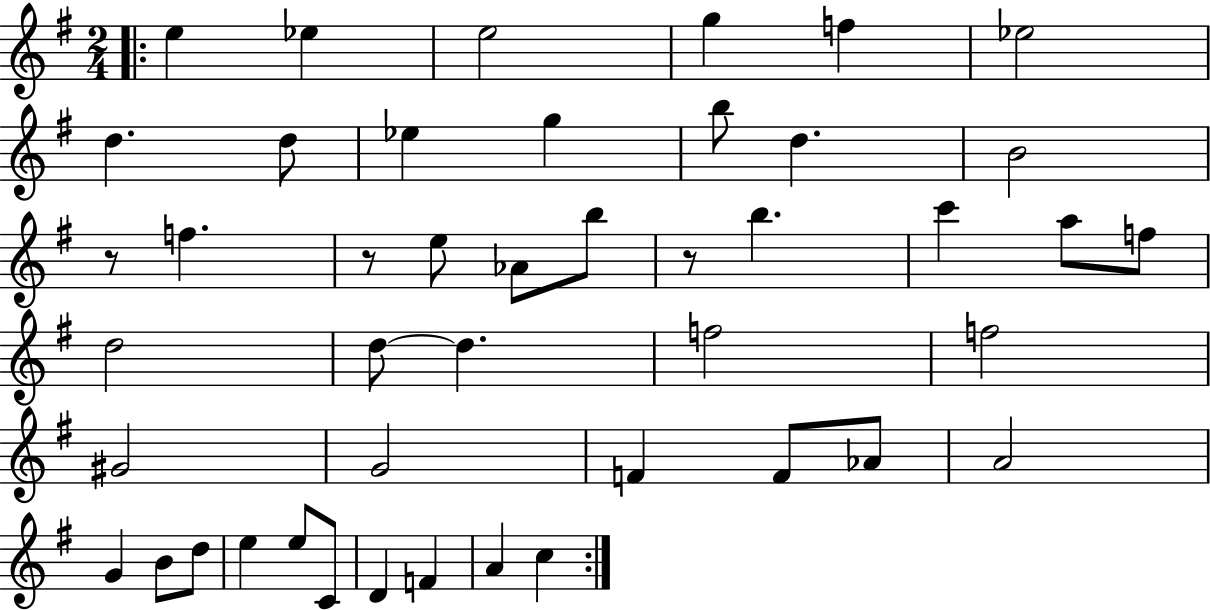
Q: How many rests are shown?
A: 3